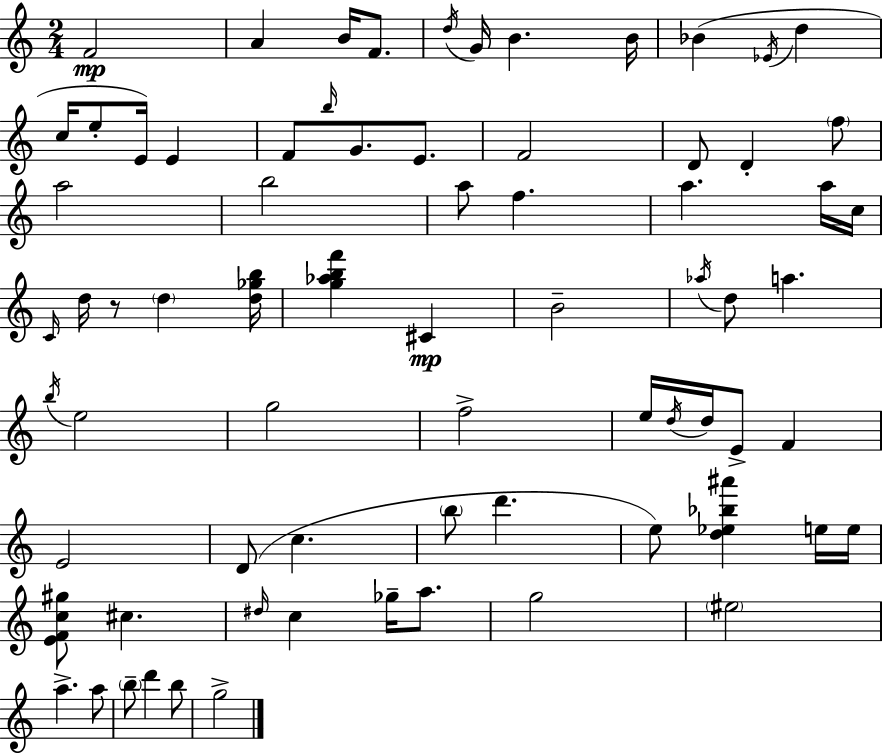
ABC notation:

X:1
T:
M:2/4
L:1/8
K:C
!mp!F4 | A2 B/2 F3/2 | {/d/2} G/2 B3 B/2 | (_B2 {/_E/2} d2 |
c/2 .e E/2) E2 | F {b/2} G3/2 E3/2 | F4 | D .D2 f |
a4 | b4 | a f3 | a3 a/2 c/2 |
{C/2} d/2 z d2 [d_gb]/2 | [g_abf']2 !mp!^C2 | !tenuto!B4 | {/_a/2} d =a3 |
{/b/2} e4 | g4 | !accent!f4 | e/2 {/d/2} d/2 !accent!E F2 |
E4 | (D c3 | b d'3 | e) [d_e_b^a']2 =e/2 =e/2 |
[EFc^g] ^c3 | {^d/2} c2 !tenuto!_g/2 a3/2 | g4 | ^e4 |
!accent!a3 a | !tenuto!b d'2 b | !accent!g4 |]